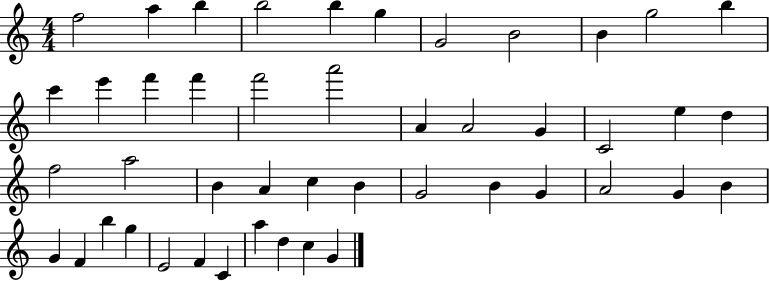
X:1
T:
M:4/4
L:1/8
K:C
f4 a2 b2 | b4 b2 g2 | G4 B4 | B2 g4 b2 |
c'2 e'2 f'2 f'2 | f'4 a'4 | A2 A4 G2 | C4 e2 d2 |
f4 a4 | B2 A2 c2 B2 | G4 B2 G2 | A4 G2 B2 |
G2 F2 b2 g2 | E4 F2 C2 | a2 d2 c2 G2 |]